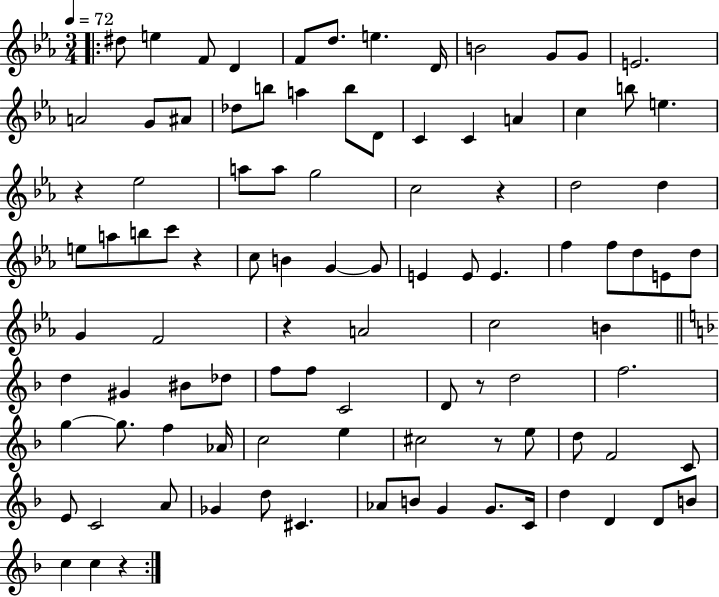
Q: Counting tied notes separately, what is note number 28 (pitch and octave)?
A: A5